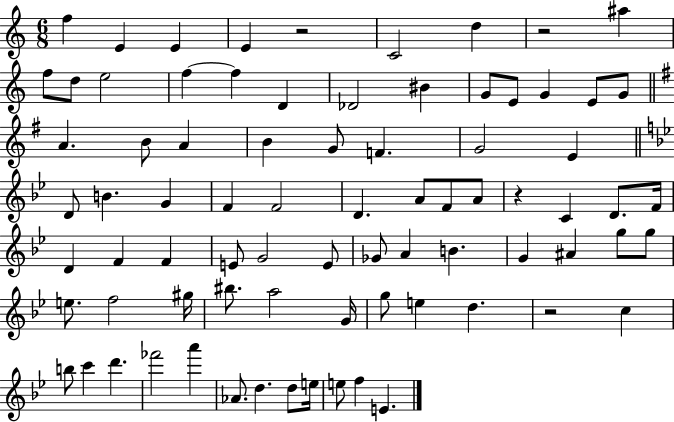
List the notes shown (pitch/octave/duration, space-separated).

F5/q E4/q E4/q E4/q R/h C4/h D5/q R/h A#5/q F5/e D5/e E5/h F5/q F5/q D4/q Db4/h B#4/q G4/e E4/e G4/q E4/e G4/e A4/q. B4/e A4/q B4/q G4/e F4/q. G4/h E4/q D4/e B4/q. G4/q F4/q F4/h D4/q. A4/e F4/e A4/e R/q C4/q D4/e. F4/s D4/q F4/q F4/q E4/e G4/h E4/e Gb4/e A4/q B4/q. G4/q A#4/q G5/e G5/e E5/e. F5/h G#5/s B#5/e. A5/h G4/s G5/e E5/q D5/q. R/h C5/q B5/e C6/q D6/q. Fb6/h A6/q Ab4/e. D5/q. D5/e E5/s E5/e F5/q E4/q.